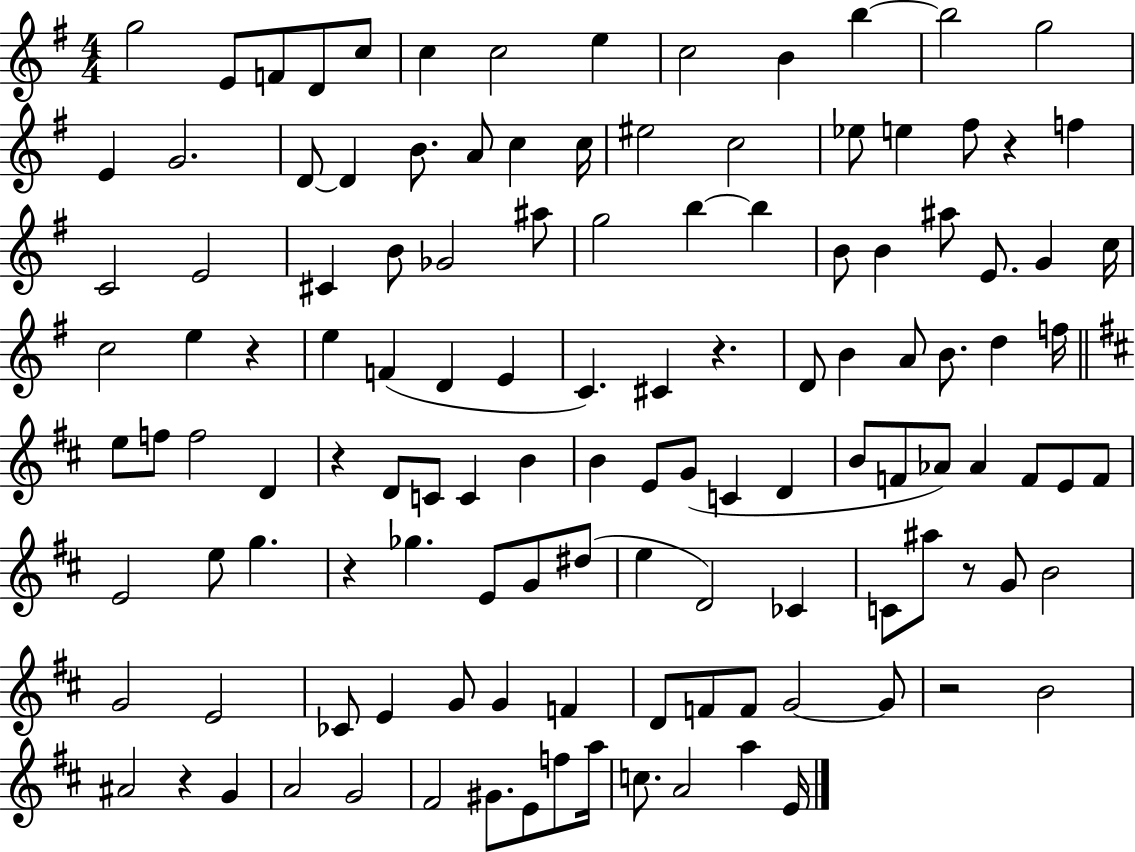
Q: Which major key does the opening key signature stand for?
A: G major